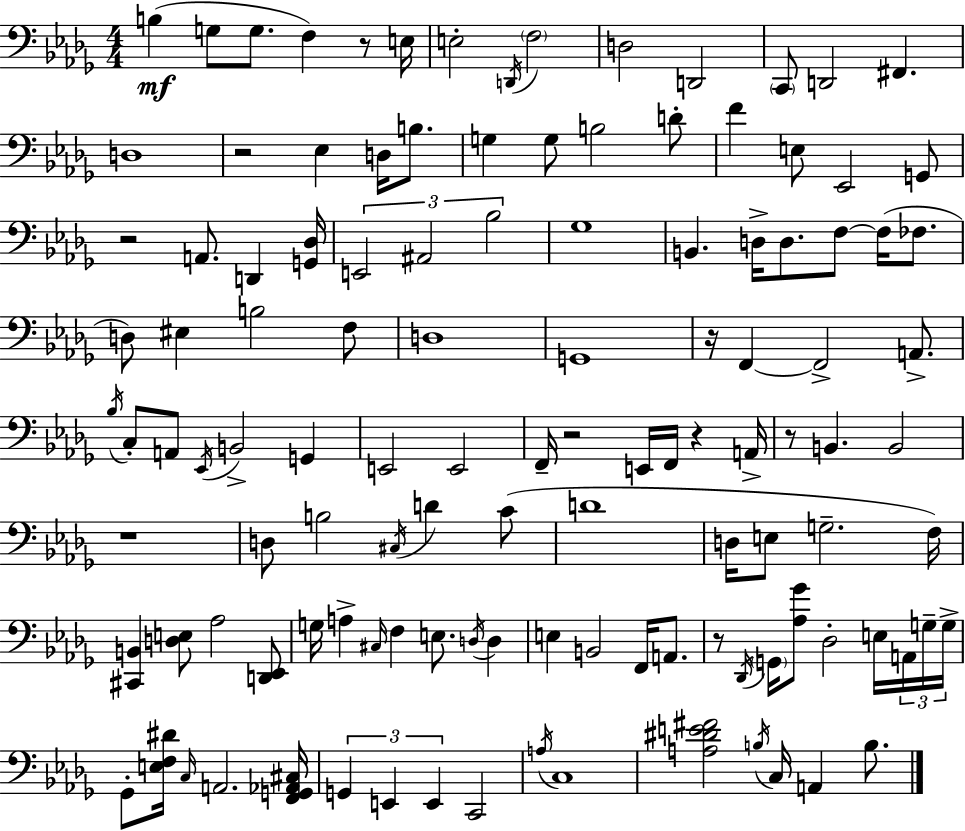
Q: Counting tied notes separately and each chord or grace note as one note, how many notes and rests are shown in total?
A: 119